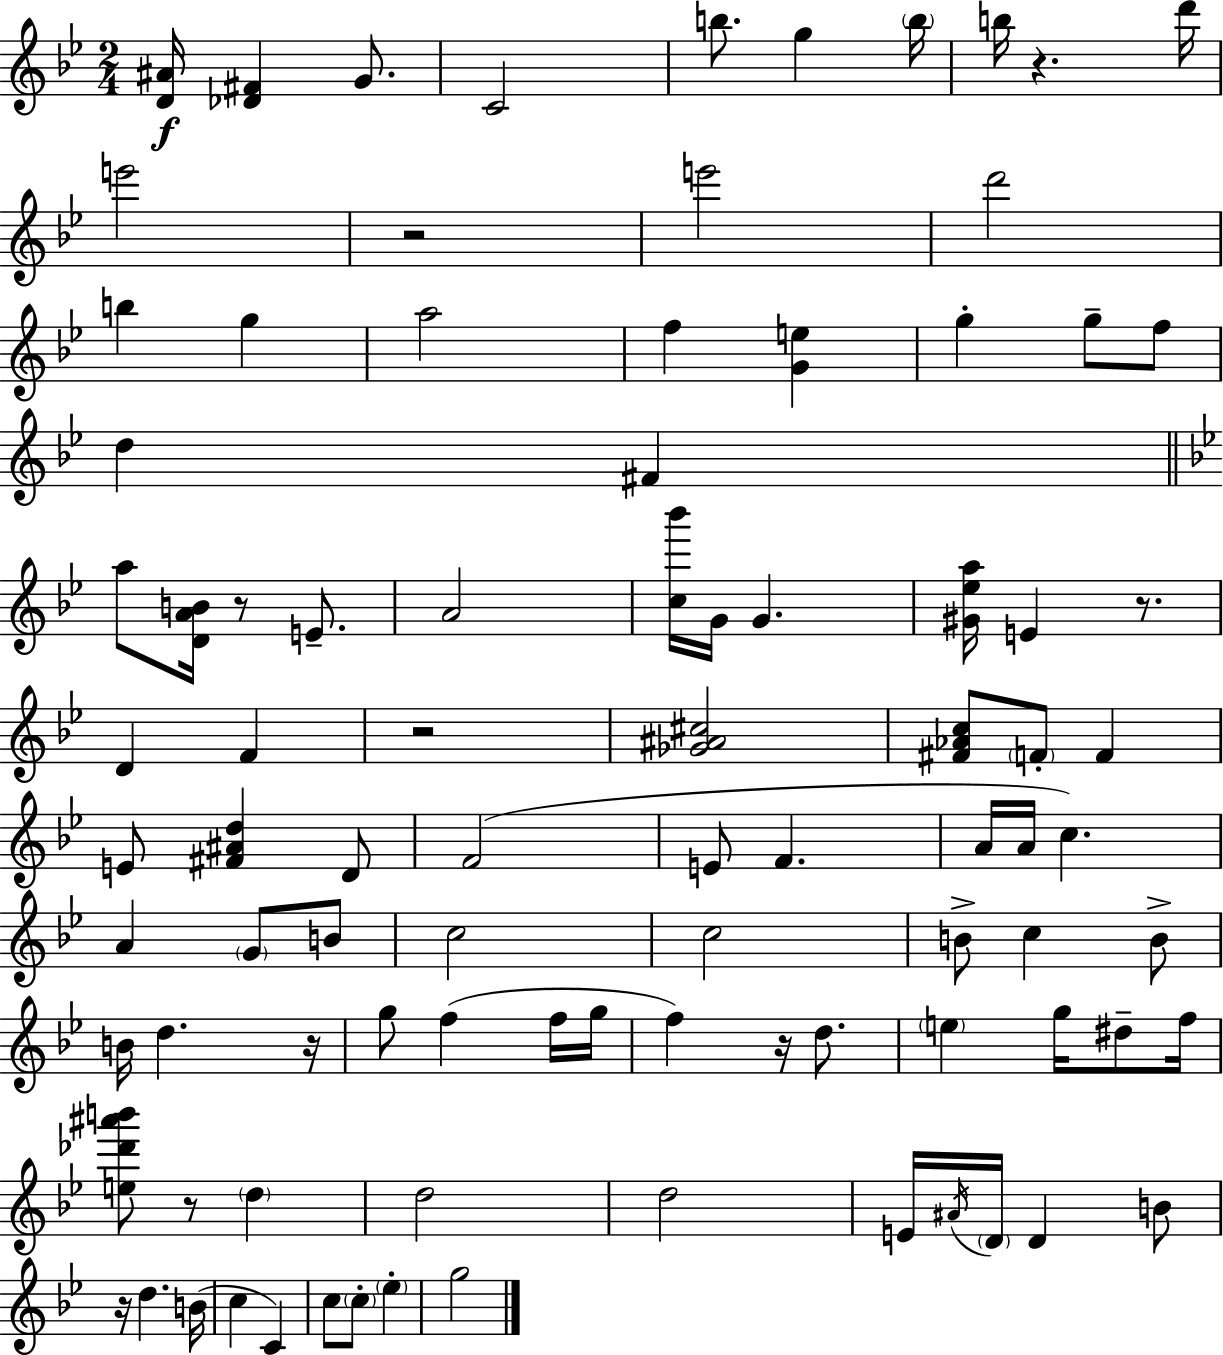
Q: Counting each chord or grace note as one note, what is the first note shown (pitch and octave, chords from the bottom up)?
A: [D4,A#4]